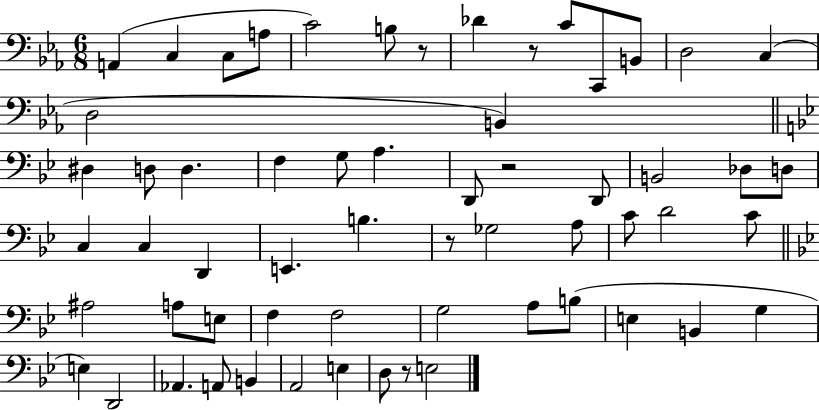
A2/q C3/q C3/e A3/e C4/h B3/e R/e Db4/q R/e C4/e C2/e B2/e D3/h C3/q D3/h B2/q D#3/q D3/e D3/q. F3/q G3/e A3/q. D2/e R/h D2/e B2/h Db3/e D3/e C3/q C3/q D2/q E2/q. B3/q. R/e Gb3/h A3/e C4/e D4/h C4/e A#3/h A3/e E3/e F3/q F3/h G3/h A3/e B3/e E3/q B2/q G3/q E3/q D2/h Ab2/q. A2/e B2/q A2/h E3/q D3/e R/e E3/h